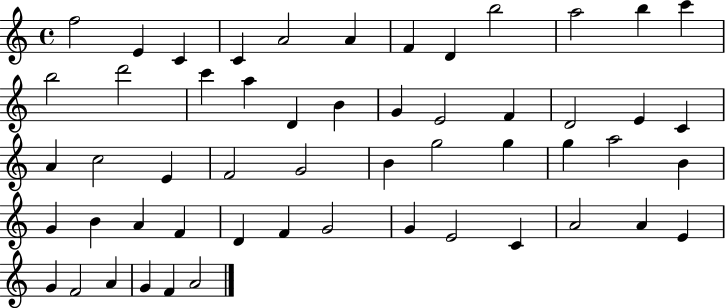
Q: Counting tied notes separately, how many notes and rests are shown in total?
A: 54